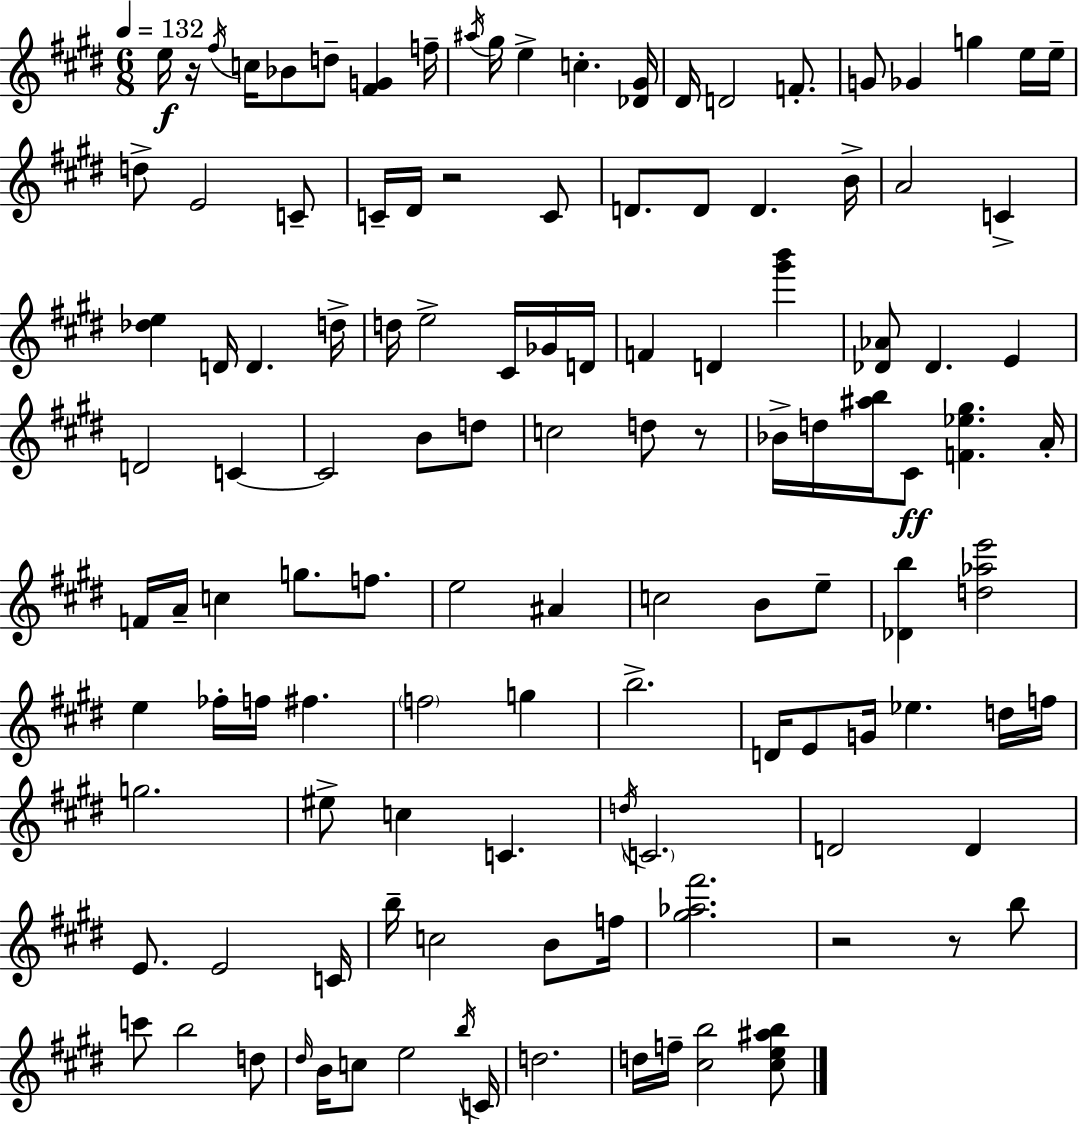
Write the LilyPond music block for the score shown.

{
  \clef treble
  \numericTimeSignature
  \time 6/8
  \key e \major
  \tempo 4 = 132
  e''16\f r16 \acciaccatura { fis''16 } c''16 bes'8 d''8-- <fis' g'>4 f''16-- | \acciaccatura { ais''16 } gis''16 e''4-> c''4.-. <des' gis'>16 | dis'16 d'2 f'8.-. | g'8 ges'4 g''4 e''16 e''16-- | \break d''8-> e'2 c'8-- | c'16-- dis'16 r2 c'8 | d'8. d'8 d'4. b'16-> | a'2 c'4-> | \break <des'' e''>4 d'16 d'4. d''16-> | d''16 e''2-> cis'16 ges'16 d'16 | f'4 d'4 <gis''' b'''>4 | <des' aes'>8 des'4. e'4 | \break d'2 c'4~ | c'2 b'8 d''8 | c''2 d''8 r8 | bes'16-> d''16 <ais'' b''>16 cis'8\ff <f' ees'' gis''>4. a'16-. | \break f'16 a'16-- c''4 g''8. f''8. | e''2 ais'4 | c''2 b'8 e''8-- | <des' b''>4 <d'' aes'' e'''>2 | \break e''4 fes''16-. f''16 fis''4. | \parenthesize f''2 g''4 | b''2.-> | d'16 e'8 g'16 ees''4. d''16 f''16 | \break g''2. | eis''8-> c''4 c'4. | \acciaccatura { d''16 } \parenthesize c'2. | d'2 d'4 | \break e'8. e'2 c'16 | b''16-- c''2 b'8 f''16 | <gis'' aes'' fis'''>2. | r2 r8 b''8 | \break c'''8 b''2 d''8 | \grace { dis''16 } b'16 c''8 e''2 \acciaccatura { b''16 } c'16 | d''2. | d''16 f''16-- <cis'' b''>2 <cis'' e'' ais'' b''>8 | \break \bar "|."
}